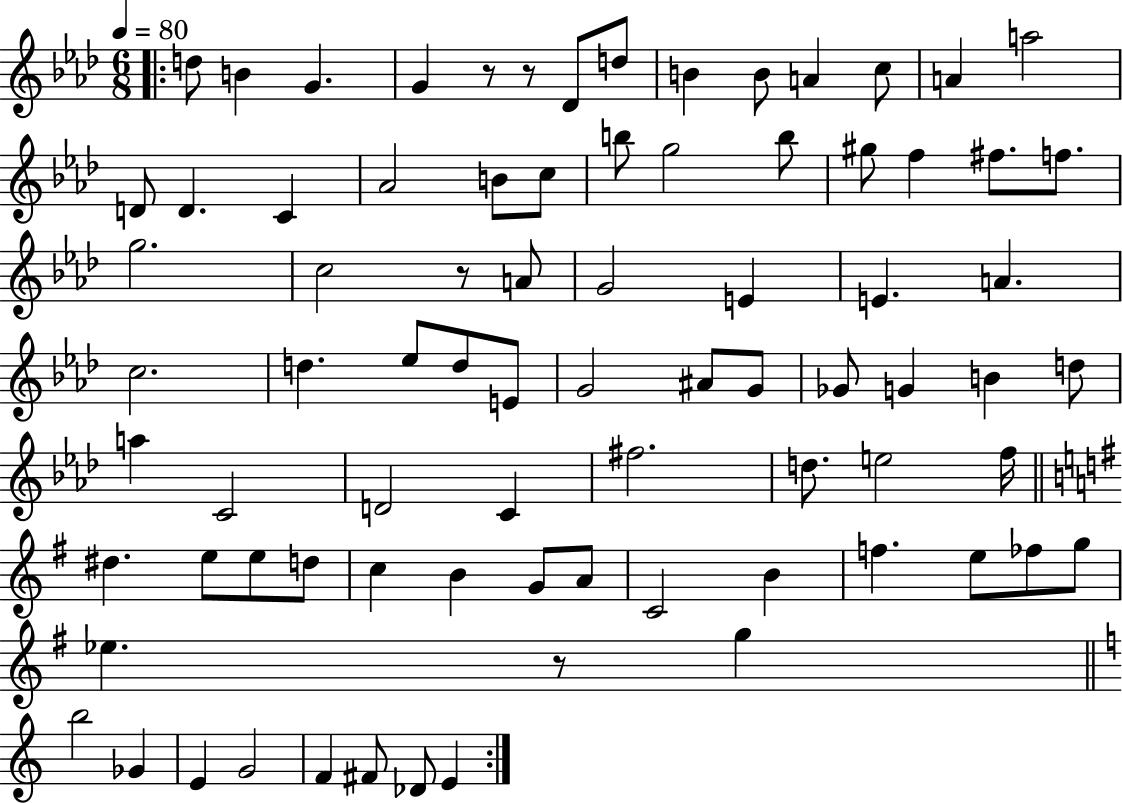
D5/e B4/q G4/q. G4/q R/e R/e Db4/e D5/e B4/q B4/e A4/q C5/e A4/q A5/h D4/e D4/q. C4/q Ab4/h B4/e C5/e B5/e G5/h B5/e G#5/e F5/q F#5/e. F5/e. G5/h. C5/h R/e A4/e G4/h E4/q E4/q. A4/q. C5/h. D5/q. Eb5/e D5/e E4/e G4/h A#4/e G4/e Gb4/e G4/q B4/q D5/e A5/q C4/h D4/h C4/q F#5/h. D5/e. E5/h F5/s D#5/q. E5/e E5/e D5/e C5/q B4/q G4/e A4/e C4/h B4/q F5/q. E5/e Fb5/e G5/e Eb5/q. R/e G5/q B5/h Gb4/q E4/q G4/h F4/q F#4/e Db4/e E4/q